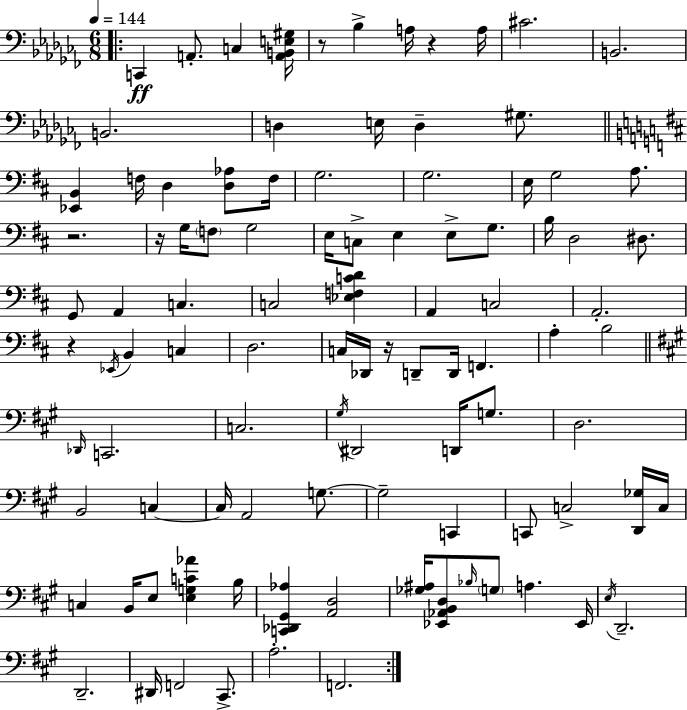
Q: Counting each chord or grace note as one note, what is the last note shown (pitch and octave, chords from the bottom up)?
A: F2